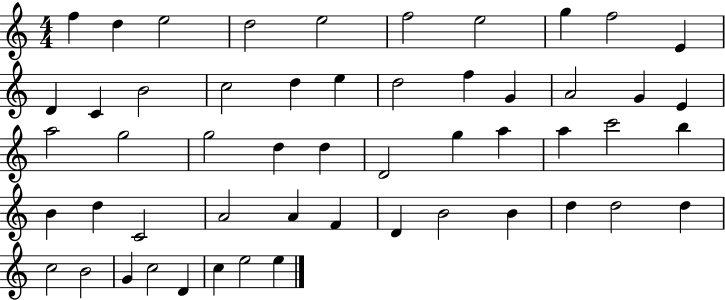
F5/q D5/q E5/h D5/h E5/h F5/h E5/h G5/q F5/h E4/q D4/q C4/q B4/h C5/h D5/q E5/q D5/h F5/q G4/q A4/h G4/q E4/q A5/h G5/h G5/h D5/q D5/q D4/h G5/q A5/q A5/q C6/h B5/q B4/q D5/q C4/h A4/h A4/q F4/q D4/q B4/h B4/q D5/q D5/h D5/q C5/h B4/h G4/q C5/h D4/q C5/q E5/h E5/q